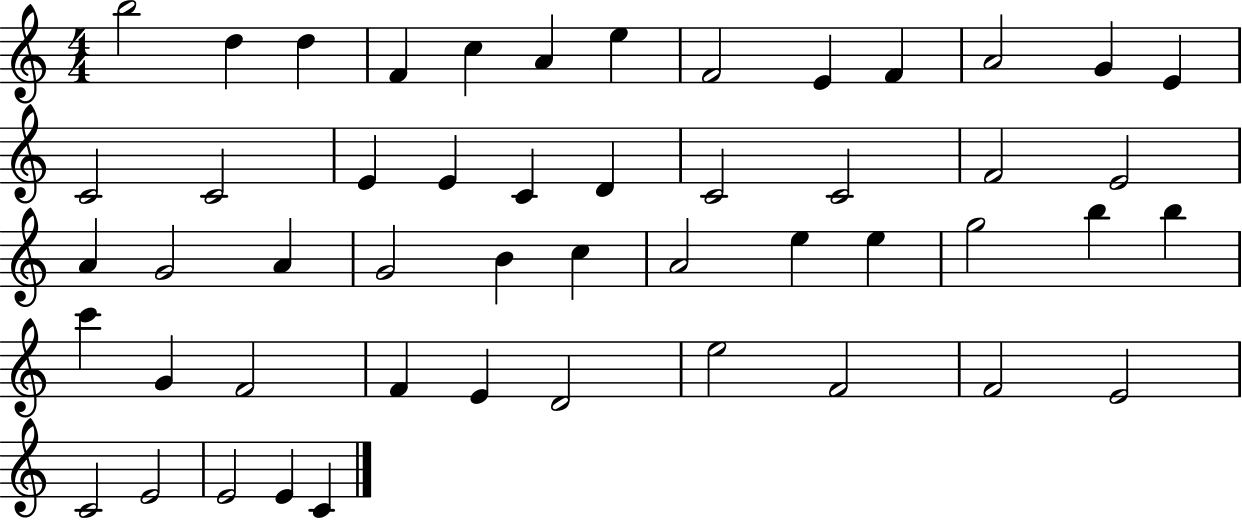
B5/h D5/q D5/q F4/q C5/q A4/q E5/q F4/h E4/q F4/q A4/h G4/q E4/q C4/h C4/h E4/q E4/q C4/q D4/q C4/h C4/h F4/h E4/h A4/q G4/h A4/q G4/h B4/q C5/q A4/h E5/q E5/q G5/h B5/q B5/q C6/q G4/q F4/h F4/q E4/q D4/h E5/h F4/h F4/h E4/h C4/h E4/h E4/h E4/q C4/q